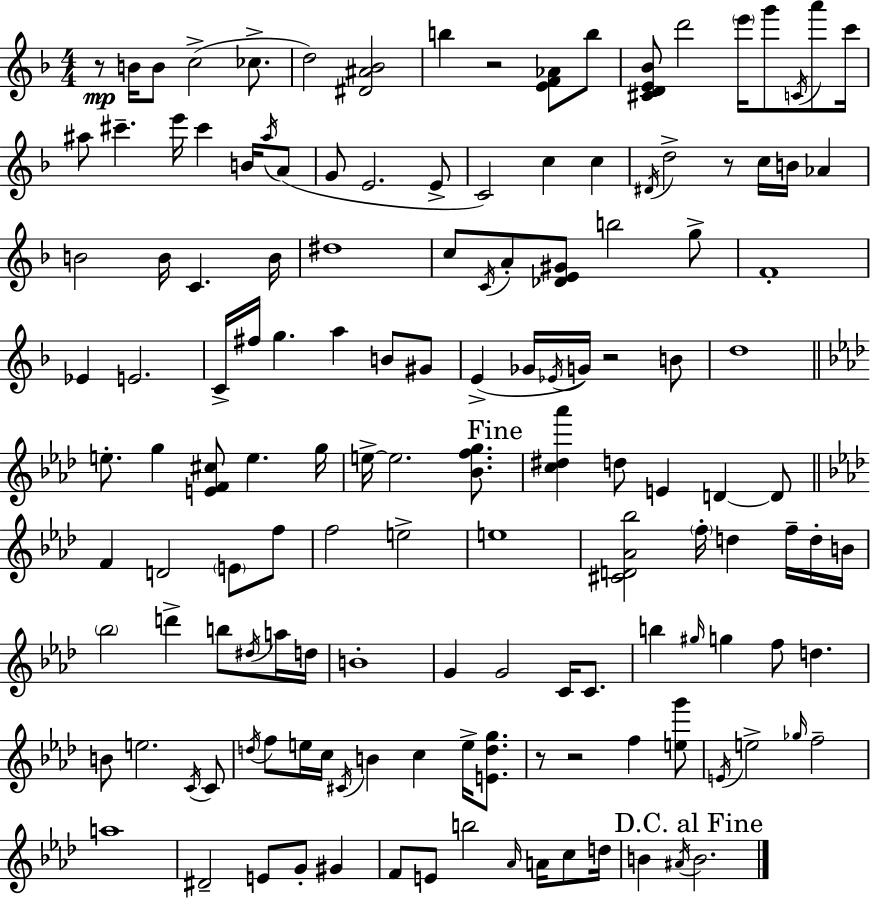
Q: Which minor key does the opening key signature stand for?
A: D minor